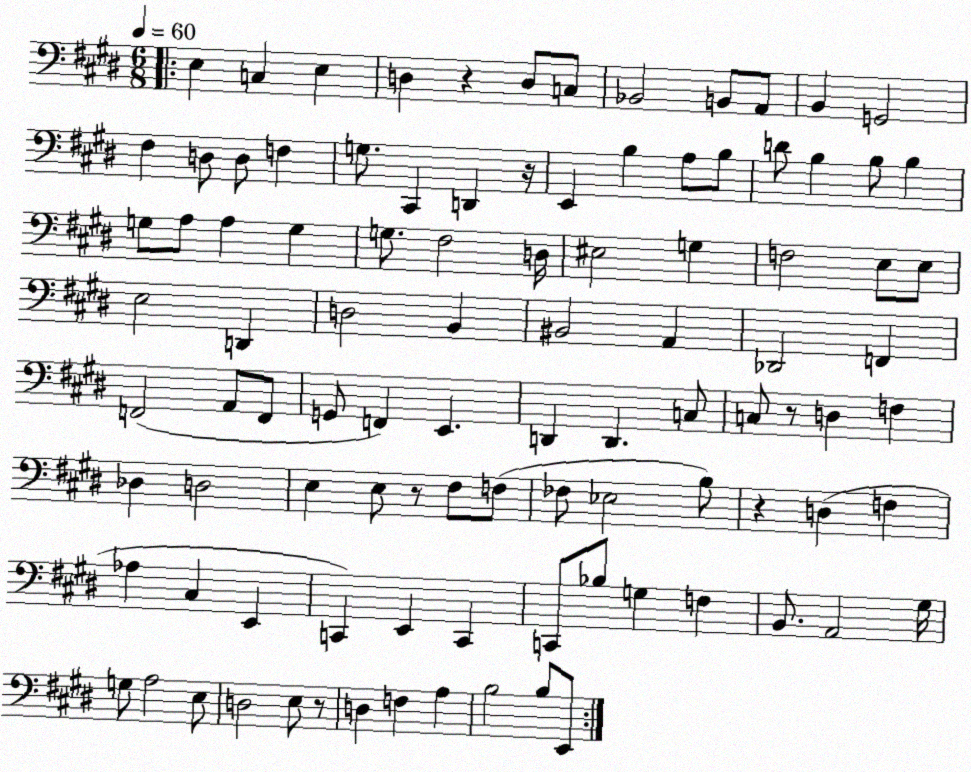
X:1
T:
M:6/8
L:1/8
Q:1/4=60
K:E clef=bass
|: E,2 =C,2 E,2 | =D,2 z2 =D, =C, | _B,,4 =B,, A,, | B,,2 =G,,4 |
F,2 =D, =D, =F,2 | =G,3/2 C,,2 =D,,2 z/2 | E,,2 B,2 A, B, | =D B,2 B, B,2 |
=G, A, A,2 =G,2 | =G,3/2 F,4 =D,/2 | ^E,4 =G,2 | =F,4 E, E, |
E,4 =D,,2 | =D,4 B,,2 | ^B,,4 A,,2 | _D,,4 =F,,2 |
(=F,,4 A,, =F,, | =G,, =F,,2) E,,3 | =D,,2 =D,,3 =C, | =C, z =D,2 =F,2 |
_D,2 =D,4 | E,2 E, z F, (=F, | _F, _E,4 B,) | z2 (=D,2 =F,2 |
_A,2 C,2 E,,2 | =C,,2) E,,2 =C,,2 | =C,, _B, =G,2 =F,2 | B,,3/2 A,,4 G,/2 |
=G, A,4 E, | =D,4 E, z | =D,2 =F,2 A,2 | B,4 B, E,, :|